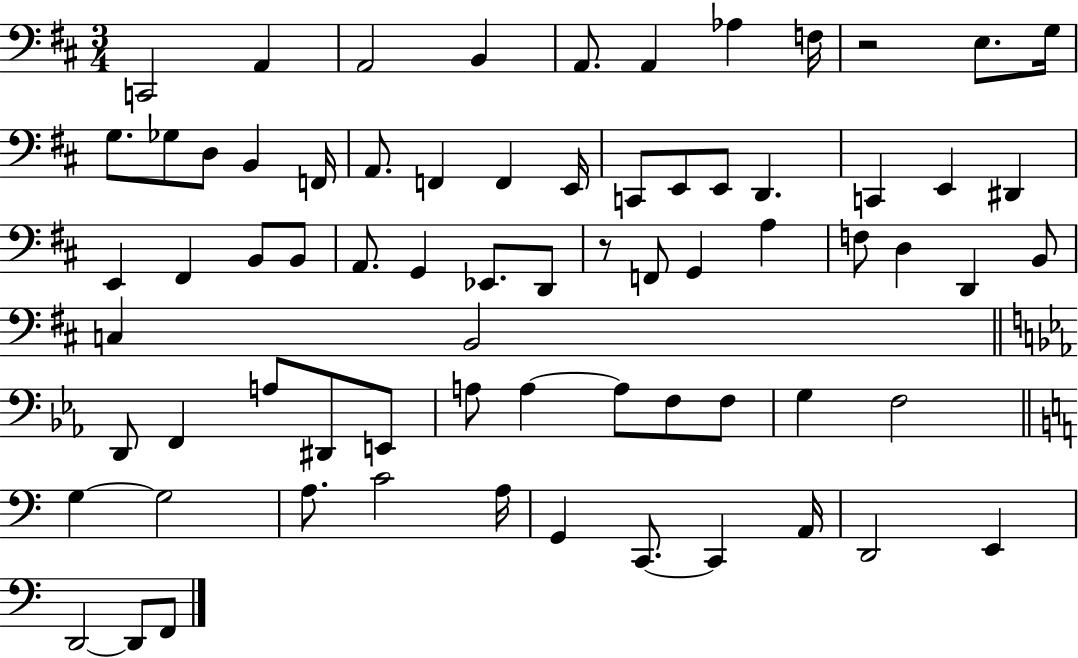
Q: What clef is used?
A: bass